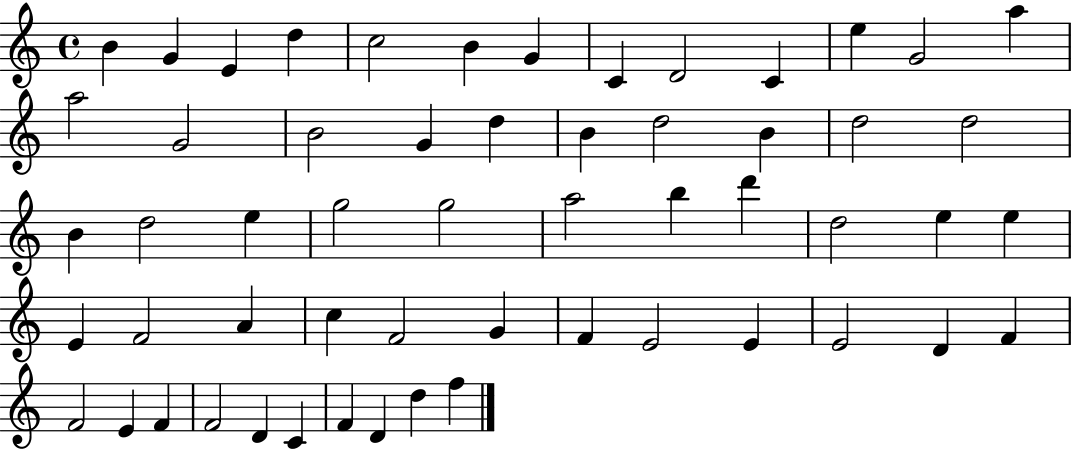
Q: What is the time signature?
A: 4/4